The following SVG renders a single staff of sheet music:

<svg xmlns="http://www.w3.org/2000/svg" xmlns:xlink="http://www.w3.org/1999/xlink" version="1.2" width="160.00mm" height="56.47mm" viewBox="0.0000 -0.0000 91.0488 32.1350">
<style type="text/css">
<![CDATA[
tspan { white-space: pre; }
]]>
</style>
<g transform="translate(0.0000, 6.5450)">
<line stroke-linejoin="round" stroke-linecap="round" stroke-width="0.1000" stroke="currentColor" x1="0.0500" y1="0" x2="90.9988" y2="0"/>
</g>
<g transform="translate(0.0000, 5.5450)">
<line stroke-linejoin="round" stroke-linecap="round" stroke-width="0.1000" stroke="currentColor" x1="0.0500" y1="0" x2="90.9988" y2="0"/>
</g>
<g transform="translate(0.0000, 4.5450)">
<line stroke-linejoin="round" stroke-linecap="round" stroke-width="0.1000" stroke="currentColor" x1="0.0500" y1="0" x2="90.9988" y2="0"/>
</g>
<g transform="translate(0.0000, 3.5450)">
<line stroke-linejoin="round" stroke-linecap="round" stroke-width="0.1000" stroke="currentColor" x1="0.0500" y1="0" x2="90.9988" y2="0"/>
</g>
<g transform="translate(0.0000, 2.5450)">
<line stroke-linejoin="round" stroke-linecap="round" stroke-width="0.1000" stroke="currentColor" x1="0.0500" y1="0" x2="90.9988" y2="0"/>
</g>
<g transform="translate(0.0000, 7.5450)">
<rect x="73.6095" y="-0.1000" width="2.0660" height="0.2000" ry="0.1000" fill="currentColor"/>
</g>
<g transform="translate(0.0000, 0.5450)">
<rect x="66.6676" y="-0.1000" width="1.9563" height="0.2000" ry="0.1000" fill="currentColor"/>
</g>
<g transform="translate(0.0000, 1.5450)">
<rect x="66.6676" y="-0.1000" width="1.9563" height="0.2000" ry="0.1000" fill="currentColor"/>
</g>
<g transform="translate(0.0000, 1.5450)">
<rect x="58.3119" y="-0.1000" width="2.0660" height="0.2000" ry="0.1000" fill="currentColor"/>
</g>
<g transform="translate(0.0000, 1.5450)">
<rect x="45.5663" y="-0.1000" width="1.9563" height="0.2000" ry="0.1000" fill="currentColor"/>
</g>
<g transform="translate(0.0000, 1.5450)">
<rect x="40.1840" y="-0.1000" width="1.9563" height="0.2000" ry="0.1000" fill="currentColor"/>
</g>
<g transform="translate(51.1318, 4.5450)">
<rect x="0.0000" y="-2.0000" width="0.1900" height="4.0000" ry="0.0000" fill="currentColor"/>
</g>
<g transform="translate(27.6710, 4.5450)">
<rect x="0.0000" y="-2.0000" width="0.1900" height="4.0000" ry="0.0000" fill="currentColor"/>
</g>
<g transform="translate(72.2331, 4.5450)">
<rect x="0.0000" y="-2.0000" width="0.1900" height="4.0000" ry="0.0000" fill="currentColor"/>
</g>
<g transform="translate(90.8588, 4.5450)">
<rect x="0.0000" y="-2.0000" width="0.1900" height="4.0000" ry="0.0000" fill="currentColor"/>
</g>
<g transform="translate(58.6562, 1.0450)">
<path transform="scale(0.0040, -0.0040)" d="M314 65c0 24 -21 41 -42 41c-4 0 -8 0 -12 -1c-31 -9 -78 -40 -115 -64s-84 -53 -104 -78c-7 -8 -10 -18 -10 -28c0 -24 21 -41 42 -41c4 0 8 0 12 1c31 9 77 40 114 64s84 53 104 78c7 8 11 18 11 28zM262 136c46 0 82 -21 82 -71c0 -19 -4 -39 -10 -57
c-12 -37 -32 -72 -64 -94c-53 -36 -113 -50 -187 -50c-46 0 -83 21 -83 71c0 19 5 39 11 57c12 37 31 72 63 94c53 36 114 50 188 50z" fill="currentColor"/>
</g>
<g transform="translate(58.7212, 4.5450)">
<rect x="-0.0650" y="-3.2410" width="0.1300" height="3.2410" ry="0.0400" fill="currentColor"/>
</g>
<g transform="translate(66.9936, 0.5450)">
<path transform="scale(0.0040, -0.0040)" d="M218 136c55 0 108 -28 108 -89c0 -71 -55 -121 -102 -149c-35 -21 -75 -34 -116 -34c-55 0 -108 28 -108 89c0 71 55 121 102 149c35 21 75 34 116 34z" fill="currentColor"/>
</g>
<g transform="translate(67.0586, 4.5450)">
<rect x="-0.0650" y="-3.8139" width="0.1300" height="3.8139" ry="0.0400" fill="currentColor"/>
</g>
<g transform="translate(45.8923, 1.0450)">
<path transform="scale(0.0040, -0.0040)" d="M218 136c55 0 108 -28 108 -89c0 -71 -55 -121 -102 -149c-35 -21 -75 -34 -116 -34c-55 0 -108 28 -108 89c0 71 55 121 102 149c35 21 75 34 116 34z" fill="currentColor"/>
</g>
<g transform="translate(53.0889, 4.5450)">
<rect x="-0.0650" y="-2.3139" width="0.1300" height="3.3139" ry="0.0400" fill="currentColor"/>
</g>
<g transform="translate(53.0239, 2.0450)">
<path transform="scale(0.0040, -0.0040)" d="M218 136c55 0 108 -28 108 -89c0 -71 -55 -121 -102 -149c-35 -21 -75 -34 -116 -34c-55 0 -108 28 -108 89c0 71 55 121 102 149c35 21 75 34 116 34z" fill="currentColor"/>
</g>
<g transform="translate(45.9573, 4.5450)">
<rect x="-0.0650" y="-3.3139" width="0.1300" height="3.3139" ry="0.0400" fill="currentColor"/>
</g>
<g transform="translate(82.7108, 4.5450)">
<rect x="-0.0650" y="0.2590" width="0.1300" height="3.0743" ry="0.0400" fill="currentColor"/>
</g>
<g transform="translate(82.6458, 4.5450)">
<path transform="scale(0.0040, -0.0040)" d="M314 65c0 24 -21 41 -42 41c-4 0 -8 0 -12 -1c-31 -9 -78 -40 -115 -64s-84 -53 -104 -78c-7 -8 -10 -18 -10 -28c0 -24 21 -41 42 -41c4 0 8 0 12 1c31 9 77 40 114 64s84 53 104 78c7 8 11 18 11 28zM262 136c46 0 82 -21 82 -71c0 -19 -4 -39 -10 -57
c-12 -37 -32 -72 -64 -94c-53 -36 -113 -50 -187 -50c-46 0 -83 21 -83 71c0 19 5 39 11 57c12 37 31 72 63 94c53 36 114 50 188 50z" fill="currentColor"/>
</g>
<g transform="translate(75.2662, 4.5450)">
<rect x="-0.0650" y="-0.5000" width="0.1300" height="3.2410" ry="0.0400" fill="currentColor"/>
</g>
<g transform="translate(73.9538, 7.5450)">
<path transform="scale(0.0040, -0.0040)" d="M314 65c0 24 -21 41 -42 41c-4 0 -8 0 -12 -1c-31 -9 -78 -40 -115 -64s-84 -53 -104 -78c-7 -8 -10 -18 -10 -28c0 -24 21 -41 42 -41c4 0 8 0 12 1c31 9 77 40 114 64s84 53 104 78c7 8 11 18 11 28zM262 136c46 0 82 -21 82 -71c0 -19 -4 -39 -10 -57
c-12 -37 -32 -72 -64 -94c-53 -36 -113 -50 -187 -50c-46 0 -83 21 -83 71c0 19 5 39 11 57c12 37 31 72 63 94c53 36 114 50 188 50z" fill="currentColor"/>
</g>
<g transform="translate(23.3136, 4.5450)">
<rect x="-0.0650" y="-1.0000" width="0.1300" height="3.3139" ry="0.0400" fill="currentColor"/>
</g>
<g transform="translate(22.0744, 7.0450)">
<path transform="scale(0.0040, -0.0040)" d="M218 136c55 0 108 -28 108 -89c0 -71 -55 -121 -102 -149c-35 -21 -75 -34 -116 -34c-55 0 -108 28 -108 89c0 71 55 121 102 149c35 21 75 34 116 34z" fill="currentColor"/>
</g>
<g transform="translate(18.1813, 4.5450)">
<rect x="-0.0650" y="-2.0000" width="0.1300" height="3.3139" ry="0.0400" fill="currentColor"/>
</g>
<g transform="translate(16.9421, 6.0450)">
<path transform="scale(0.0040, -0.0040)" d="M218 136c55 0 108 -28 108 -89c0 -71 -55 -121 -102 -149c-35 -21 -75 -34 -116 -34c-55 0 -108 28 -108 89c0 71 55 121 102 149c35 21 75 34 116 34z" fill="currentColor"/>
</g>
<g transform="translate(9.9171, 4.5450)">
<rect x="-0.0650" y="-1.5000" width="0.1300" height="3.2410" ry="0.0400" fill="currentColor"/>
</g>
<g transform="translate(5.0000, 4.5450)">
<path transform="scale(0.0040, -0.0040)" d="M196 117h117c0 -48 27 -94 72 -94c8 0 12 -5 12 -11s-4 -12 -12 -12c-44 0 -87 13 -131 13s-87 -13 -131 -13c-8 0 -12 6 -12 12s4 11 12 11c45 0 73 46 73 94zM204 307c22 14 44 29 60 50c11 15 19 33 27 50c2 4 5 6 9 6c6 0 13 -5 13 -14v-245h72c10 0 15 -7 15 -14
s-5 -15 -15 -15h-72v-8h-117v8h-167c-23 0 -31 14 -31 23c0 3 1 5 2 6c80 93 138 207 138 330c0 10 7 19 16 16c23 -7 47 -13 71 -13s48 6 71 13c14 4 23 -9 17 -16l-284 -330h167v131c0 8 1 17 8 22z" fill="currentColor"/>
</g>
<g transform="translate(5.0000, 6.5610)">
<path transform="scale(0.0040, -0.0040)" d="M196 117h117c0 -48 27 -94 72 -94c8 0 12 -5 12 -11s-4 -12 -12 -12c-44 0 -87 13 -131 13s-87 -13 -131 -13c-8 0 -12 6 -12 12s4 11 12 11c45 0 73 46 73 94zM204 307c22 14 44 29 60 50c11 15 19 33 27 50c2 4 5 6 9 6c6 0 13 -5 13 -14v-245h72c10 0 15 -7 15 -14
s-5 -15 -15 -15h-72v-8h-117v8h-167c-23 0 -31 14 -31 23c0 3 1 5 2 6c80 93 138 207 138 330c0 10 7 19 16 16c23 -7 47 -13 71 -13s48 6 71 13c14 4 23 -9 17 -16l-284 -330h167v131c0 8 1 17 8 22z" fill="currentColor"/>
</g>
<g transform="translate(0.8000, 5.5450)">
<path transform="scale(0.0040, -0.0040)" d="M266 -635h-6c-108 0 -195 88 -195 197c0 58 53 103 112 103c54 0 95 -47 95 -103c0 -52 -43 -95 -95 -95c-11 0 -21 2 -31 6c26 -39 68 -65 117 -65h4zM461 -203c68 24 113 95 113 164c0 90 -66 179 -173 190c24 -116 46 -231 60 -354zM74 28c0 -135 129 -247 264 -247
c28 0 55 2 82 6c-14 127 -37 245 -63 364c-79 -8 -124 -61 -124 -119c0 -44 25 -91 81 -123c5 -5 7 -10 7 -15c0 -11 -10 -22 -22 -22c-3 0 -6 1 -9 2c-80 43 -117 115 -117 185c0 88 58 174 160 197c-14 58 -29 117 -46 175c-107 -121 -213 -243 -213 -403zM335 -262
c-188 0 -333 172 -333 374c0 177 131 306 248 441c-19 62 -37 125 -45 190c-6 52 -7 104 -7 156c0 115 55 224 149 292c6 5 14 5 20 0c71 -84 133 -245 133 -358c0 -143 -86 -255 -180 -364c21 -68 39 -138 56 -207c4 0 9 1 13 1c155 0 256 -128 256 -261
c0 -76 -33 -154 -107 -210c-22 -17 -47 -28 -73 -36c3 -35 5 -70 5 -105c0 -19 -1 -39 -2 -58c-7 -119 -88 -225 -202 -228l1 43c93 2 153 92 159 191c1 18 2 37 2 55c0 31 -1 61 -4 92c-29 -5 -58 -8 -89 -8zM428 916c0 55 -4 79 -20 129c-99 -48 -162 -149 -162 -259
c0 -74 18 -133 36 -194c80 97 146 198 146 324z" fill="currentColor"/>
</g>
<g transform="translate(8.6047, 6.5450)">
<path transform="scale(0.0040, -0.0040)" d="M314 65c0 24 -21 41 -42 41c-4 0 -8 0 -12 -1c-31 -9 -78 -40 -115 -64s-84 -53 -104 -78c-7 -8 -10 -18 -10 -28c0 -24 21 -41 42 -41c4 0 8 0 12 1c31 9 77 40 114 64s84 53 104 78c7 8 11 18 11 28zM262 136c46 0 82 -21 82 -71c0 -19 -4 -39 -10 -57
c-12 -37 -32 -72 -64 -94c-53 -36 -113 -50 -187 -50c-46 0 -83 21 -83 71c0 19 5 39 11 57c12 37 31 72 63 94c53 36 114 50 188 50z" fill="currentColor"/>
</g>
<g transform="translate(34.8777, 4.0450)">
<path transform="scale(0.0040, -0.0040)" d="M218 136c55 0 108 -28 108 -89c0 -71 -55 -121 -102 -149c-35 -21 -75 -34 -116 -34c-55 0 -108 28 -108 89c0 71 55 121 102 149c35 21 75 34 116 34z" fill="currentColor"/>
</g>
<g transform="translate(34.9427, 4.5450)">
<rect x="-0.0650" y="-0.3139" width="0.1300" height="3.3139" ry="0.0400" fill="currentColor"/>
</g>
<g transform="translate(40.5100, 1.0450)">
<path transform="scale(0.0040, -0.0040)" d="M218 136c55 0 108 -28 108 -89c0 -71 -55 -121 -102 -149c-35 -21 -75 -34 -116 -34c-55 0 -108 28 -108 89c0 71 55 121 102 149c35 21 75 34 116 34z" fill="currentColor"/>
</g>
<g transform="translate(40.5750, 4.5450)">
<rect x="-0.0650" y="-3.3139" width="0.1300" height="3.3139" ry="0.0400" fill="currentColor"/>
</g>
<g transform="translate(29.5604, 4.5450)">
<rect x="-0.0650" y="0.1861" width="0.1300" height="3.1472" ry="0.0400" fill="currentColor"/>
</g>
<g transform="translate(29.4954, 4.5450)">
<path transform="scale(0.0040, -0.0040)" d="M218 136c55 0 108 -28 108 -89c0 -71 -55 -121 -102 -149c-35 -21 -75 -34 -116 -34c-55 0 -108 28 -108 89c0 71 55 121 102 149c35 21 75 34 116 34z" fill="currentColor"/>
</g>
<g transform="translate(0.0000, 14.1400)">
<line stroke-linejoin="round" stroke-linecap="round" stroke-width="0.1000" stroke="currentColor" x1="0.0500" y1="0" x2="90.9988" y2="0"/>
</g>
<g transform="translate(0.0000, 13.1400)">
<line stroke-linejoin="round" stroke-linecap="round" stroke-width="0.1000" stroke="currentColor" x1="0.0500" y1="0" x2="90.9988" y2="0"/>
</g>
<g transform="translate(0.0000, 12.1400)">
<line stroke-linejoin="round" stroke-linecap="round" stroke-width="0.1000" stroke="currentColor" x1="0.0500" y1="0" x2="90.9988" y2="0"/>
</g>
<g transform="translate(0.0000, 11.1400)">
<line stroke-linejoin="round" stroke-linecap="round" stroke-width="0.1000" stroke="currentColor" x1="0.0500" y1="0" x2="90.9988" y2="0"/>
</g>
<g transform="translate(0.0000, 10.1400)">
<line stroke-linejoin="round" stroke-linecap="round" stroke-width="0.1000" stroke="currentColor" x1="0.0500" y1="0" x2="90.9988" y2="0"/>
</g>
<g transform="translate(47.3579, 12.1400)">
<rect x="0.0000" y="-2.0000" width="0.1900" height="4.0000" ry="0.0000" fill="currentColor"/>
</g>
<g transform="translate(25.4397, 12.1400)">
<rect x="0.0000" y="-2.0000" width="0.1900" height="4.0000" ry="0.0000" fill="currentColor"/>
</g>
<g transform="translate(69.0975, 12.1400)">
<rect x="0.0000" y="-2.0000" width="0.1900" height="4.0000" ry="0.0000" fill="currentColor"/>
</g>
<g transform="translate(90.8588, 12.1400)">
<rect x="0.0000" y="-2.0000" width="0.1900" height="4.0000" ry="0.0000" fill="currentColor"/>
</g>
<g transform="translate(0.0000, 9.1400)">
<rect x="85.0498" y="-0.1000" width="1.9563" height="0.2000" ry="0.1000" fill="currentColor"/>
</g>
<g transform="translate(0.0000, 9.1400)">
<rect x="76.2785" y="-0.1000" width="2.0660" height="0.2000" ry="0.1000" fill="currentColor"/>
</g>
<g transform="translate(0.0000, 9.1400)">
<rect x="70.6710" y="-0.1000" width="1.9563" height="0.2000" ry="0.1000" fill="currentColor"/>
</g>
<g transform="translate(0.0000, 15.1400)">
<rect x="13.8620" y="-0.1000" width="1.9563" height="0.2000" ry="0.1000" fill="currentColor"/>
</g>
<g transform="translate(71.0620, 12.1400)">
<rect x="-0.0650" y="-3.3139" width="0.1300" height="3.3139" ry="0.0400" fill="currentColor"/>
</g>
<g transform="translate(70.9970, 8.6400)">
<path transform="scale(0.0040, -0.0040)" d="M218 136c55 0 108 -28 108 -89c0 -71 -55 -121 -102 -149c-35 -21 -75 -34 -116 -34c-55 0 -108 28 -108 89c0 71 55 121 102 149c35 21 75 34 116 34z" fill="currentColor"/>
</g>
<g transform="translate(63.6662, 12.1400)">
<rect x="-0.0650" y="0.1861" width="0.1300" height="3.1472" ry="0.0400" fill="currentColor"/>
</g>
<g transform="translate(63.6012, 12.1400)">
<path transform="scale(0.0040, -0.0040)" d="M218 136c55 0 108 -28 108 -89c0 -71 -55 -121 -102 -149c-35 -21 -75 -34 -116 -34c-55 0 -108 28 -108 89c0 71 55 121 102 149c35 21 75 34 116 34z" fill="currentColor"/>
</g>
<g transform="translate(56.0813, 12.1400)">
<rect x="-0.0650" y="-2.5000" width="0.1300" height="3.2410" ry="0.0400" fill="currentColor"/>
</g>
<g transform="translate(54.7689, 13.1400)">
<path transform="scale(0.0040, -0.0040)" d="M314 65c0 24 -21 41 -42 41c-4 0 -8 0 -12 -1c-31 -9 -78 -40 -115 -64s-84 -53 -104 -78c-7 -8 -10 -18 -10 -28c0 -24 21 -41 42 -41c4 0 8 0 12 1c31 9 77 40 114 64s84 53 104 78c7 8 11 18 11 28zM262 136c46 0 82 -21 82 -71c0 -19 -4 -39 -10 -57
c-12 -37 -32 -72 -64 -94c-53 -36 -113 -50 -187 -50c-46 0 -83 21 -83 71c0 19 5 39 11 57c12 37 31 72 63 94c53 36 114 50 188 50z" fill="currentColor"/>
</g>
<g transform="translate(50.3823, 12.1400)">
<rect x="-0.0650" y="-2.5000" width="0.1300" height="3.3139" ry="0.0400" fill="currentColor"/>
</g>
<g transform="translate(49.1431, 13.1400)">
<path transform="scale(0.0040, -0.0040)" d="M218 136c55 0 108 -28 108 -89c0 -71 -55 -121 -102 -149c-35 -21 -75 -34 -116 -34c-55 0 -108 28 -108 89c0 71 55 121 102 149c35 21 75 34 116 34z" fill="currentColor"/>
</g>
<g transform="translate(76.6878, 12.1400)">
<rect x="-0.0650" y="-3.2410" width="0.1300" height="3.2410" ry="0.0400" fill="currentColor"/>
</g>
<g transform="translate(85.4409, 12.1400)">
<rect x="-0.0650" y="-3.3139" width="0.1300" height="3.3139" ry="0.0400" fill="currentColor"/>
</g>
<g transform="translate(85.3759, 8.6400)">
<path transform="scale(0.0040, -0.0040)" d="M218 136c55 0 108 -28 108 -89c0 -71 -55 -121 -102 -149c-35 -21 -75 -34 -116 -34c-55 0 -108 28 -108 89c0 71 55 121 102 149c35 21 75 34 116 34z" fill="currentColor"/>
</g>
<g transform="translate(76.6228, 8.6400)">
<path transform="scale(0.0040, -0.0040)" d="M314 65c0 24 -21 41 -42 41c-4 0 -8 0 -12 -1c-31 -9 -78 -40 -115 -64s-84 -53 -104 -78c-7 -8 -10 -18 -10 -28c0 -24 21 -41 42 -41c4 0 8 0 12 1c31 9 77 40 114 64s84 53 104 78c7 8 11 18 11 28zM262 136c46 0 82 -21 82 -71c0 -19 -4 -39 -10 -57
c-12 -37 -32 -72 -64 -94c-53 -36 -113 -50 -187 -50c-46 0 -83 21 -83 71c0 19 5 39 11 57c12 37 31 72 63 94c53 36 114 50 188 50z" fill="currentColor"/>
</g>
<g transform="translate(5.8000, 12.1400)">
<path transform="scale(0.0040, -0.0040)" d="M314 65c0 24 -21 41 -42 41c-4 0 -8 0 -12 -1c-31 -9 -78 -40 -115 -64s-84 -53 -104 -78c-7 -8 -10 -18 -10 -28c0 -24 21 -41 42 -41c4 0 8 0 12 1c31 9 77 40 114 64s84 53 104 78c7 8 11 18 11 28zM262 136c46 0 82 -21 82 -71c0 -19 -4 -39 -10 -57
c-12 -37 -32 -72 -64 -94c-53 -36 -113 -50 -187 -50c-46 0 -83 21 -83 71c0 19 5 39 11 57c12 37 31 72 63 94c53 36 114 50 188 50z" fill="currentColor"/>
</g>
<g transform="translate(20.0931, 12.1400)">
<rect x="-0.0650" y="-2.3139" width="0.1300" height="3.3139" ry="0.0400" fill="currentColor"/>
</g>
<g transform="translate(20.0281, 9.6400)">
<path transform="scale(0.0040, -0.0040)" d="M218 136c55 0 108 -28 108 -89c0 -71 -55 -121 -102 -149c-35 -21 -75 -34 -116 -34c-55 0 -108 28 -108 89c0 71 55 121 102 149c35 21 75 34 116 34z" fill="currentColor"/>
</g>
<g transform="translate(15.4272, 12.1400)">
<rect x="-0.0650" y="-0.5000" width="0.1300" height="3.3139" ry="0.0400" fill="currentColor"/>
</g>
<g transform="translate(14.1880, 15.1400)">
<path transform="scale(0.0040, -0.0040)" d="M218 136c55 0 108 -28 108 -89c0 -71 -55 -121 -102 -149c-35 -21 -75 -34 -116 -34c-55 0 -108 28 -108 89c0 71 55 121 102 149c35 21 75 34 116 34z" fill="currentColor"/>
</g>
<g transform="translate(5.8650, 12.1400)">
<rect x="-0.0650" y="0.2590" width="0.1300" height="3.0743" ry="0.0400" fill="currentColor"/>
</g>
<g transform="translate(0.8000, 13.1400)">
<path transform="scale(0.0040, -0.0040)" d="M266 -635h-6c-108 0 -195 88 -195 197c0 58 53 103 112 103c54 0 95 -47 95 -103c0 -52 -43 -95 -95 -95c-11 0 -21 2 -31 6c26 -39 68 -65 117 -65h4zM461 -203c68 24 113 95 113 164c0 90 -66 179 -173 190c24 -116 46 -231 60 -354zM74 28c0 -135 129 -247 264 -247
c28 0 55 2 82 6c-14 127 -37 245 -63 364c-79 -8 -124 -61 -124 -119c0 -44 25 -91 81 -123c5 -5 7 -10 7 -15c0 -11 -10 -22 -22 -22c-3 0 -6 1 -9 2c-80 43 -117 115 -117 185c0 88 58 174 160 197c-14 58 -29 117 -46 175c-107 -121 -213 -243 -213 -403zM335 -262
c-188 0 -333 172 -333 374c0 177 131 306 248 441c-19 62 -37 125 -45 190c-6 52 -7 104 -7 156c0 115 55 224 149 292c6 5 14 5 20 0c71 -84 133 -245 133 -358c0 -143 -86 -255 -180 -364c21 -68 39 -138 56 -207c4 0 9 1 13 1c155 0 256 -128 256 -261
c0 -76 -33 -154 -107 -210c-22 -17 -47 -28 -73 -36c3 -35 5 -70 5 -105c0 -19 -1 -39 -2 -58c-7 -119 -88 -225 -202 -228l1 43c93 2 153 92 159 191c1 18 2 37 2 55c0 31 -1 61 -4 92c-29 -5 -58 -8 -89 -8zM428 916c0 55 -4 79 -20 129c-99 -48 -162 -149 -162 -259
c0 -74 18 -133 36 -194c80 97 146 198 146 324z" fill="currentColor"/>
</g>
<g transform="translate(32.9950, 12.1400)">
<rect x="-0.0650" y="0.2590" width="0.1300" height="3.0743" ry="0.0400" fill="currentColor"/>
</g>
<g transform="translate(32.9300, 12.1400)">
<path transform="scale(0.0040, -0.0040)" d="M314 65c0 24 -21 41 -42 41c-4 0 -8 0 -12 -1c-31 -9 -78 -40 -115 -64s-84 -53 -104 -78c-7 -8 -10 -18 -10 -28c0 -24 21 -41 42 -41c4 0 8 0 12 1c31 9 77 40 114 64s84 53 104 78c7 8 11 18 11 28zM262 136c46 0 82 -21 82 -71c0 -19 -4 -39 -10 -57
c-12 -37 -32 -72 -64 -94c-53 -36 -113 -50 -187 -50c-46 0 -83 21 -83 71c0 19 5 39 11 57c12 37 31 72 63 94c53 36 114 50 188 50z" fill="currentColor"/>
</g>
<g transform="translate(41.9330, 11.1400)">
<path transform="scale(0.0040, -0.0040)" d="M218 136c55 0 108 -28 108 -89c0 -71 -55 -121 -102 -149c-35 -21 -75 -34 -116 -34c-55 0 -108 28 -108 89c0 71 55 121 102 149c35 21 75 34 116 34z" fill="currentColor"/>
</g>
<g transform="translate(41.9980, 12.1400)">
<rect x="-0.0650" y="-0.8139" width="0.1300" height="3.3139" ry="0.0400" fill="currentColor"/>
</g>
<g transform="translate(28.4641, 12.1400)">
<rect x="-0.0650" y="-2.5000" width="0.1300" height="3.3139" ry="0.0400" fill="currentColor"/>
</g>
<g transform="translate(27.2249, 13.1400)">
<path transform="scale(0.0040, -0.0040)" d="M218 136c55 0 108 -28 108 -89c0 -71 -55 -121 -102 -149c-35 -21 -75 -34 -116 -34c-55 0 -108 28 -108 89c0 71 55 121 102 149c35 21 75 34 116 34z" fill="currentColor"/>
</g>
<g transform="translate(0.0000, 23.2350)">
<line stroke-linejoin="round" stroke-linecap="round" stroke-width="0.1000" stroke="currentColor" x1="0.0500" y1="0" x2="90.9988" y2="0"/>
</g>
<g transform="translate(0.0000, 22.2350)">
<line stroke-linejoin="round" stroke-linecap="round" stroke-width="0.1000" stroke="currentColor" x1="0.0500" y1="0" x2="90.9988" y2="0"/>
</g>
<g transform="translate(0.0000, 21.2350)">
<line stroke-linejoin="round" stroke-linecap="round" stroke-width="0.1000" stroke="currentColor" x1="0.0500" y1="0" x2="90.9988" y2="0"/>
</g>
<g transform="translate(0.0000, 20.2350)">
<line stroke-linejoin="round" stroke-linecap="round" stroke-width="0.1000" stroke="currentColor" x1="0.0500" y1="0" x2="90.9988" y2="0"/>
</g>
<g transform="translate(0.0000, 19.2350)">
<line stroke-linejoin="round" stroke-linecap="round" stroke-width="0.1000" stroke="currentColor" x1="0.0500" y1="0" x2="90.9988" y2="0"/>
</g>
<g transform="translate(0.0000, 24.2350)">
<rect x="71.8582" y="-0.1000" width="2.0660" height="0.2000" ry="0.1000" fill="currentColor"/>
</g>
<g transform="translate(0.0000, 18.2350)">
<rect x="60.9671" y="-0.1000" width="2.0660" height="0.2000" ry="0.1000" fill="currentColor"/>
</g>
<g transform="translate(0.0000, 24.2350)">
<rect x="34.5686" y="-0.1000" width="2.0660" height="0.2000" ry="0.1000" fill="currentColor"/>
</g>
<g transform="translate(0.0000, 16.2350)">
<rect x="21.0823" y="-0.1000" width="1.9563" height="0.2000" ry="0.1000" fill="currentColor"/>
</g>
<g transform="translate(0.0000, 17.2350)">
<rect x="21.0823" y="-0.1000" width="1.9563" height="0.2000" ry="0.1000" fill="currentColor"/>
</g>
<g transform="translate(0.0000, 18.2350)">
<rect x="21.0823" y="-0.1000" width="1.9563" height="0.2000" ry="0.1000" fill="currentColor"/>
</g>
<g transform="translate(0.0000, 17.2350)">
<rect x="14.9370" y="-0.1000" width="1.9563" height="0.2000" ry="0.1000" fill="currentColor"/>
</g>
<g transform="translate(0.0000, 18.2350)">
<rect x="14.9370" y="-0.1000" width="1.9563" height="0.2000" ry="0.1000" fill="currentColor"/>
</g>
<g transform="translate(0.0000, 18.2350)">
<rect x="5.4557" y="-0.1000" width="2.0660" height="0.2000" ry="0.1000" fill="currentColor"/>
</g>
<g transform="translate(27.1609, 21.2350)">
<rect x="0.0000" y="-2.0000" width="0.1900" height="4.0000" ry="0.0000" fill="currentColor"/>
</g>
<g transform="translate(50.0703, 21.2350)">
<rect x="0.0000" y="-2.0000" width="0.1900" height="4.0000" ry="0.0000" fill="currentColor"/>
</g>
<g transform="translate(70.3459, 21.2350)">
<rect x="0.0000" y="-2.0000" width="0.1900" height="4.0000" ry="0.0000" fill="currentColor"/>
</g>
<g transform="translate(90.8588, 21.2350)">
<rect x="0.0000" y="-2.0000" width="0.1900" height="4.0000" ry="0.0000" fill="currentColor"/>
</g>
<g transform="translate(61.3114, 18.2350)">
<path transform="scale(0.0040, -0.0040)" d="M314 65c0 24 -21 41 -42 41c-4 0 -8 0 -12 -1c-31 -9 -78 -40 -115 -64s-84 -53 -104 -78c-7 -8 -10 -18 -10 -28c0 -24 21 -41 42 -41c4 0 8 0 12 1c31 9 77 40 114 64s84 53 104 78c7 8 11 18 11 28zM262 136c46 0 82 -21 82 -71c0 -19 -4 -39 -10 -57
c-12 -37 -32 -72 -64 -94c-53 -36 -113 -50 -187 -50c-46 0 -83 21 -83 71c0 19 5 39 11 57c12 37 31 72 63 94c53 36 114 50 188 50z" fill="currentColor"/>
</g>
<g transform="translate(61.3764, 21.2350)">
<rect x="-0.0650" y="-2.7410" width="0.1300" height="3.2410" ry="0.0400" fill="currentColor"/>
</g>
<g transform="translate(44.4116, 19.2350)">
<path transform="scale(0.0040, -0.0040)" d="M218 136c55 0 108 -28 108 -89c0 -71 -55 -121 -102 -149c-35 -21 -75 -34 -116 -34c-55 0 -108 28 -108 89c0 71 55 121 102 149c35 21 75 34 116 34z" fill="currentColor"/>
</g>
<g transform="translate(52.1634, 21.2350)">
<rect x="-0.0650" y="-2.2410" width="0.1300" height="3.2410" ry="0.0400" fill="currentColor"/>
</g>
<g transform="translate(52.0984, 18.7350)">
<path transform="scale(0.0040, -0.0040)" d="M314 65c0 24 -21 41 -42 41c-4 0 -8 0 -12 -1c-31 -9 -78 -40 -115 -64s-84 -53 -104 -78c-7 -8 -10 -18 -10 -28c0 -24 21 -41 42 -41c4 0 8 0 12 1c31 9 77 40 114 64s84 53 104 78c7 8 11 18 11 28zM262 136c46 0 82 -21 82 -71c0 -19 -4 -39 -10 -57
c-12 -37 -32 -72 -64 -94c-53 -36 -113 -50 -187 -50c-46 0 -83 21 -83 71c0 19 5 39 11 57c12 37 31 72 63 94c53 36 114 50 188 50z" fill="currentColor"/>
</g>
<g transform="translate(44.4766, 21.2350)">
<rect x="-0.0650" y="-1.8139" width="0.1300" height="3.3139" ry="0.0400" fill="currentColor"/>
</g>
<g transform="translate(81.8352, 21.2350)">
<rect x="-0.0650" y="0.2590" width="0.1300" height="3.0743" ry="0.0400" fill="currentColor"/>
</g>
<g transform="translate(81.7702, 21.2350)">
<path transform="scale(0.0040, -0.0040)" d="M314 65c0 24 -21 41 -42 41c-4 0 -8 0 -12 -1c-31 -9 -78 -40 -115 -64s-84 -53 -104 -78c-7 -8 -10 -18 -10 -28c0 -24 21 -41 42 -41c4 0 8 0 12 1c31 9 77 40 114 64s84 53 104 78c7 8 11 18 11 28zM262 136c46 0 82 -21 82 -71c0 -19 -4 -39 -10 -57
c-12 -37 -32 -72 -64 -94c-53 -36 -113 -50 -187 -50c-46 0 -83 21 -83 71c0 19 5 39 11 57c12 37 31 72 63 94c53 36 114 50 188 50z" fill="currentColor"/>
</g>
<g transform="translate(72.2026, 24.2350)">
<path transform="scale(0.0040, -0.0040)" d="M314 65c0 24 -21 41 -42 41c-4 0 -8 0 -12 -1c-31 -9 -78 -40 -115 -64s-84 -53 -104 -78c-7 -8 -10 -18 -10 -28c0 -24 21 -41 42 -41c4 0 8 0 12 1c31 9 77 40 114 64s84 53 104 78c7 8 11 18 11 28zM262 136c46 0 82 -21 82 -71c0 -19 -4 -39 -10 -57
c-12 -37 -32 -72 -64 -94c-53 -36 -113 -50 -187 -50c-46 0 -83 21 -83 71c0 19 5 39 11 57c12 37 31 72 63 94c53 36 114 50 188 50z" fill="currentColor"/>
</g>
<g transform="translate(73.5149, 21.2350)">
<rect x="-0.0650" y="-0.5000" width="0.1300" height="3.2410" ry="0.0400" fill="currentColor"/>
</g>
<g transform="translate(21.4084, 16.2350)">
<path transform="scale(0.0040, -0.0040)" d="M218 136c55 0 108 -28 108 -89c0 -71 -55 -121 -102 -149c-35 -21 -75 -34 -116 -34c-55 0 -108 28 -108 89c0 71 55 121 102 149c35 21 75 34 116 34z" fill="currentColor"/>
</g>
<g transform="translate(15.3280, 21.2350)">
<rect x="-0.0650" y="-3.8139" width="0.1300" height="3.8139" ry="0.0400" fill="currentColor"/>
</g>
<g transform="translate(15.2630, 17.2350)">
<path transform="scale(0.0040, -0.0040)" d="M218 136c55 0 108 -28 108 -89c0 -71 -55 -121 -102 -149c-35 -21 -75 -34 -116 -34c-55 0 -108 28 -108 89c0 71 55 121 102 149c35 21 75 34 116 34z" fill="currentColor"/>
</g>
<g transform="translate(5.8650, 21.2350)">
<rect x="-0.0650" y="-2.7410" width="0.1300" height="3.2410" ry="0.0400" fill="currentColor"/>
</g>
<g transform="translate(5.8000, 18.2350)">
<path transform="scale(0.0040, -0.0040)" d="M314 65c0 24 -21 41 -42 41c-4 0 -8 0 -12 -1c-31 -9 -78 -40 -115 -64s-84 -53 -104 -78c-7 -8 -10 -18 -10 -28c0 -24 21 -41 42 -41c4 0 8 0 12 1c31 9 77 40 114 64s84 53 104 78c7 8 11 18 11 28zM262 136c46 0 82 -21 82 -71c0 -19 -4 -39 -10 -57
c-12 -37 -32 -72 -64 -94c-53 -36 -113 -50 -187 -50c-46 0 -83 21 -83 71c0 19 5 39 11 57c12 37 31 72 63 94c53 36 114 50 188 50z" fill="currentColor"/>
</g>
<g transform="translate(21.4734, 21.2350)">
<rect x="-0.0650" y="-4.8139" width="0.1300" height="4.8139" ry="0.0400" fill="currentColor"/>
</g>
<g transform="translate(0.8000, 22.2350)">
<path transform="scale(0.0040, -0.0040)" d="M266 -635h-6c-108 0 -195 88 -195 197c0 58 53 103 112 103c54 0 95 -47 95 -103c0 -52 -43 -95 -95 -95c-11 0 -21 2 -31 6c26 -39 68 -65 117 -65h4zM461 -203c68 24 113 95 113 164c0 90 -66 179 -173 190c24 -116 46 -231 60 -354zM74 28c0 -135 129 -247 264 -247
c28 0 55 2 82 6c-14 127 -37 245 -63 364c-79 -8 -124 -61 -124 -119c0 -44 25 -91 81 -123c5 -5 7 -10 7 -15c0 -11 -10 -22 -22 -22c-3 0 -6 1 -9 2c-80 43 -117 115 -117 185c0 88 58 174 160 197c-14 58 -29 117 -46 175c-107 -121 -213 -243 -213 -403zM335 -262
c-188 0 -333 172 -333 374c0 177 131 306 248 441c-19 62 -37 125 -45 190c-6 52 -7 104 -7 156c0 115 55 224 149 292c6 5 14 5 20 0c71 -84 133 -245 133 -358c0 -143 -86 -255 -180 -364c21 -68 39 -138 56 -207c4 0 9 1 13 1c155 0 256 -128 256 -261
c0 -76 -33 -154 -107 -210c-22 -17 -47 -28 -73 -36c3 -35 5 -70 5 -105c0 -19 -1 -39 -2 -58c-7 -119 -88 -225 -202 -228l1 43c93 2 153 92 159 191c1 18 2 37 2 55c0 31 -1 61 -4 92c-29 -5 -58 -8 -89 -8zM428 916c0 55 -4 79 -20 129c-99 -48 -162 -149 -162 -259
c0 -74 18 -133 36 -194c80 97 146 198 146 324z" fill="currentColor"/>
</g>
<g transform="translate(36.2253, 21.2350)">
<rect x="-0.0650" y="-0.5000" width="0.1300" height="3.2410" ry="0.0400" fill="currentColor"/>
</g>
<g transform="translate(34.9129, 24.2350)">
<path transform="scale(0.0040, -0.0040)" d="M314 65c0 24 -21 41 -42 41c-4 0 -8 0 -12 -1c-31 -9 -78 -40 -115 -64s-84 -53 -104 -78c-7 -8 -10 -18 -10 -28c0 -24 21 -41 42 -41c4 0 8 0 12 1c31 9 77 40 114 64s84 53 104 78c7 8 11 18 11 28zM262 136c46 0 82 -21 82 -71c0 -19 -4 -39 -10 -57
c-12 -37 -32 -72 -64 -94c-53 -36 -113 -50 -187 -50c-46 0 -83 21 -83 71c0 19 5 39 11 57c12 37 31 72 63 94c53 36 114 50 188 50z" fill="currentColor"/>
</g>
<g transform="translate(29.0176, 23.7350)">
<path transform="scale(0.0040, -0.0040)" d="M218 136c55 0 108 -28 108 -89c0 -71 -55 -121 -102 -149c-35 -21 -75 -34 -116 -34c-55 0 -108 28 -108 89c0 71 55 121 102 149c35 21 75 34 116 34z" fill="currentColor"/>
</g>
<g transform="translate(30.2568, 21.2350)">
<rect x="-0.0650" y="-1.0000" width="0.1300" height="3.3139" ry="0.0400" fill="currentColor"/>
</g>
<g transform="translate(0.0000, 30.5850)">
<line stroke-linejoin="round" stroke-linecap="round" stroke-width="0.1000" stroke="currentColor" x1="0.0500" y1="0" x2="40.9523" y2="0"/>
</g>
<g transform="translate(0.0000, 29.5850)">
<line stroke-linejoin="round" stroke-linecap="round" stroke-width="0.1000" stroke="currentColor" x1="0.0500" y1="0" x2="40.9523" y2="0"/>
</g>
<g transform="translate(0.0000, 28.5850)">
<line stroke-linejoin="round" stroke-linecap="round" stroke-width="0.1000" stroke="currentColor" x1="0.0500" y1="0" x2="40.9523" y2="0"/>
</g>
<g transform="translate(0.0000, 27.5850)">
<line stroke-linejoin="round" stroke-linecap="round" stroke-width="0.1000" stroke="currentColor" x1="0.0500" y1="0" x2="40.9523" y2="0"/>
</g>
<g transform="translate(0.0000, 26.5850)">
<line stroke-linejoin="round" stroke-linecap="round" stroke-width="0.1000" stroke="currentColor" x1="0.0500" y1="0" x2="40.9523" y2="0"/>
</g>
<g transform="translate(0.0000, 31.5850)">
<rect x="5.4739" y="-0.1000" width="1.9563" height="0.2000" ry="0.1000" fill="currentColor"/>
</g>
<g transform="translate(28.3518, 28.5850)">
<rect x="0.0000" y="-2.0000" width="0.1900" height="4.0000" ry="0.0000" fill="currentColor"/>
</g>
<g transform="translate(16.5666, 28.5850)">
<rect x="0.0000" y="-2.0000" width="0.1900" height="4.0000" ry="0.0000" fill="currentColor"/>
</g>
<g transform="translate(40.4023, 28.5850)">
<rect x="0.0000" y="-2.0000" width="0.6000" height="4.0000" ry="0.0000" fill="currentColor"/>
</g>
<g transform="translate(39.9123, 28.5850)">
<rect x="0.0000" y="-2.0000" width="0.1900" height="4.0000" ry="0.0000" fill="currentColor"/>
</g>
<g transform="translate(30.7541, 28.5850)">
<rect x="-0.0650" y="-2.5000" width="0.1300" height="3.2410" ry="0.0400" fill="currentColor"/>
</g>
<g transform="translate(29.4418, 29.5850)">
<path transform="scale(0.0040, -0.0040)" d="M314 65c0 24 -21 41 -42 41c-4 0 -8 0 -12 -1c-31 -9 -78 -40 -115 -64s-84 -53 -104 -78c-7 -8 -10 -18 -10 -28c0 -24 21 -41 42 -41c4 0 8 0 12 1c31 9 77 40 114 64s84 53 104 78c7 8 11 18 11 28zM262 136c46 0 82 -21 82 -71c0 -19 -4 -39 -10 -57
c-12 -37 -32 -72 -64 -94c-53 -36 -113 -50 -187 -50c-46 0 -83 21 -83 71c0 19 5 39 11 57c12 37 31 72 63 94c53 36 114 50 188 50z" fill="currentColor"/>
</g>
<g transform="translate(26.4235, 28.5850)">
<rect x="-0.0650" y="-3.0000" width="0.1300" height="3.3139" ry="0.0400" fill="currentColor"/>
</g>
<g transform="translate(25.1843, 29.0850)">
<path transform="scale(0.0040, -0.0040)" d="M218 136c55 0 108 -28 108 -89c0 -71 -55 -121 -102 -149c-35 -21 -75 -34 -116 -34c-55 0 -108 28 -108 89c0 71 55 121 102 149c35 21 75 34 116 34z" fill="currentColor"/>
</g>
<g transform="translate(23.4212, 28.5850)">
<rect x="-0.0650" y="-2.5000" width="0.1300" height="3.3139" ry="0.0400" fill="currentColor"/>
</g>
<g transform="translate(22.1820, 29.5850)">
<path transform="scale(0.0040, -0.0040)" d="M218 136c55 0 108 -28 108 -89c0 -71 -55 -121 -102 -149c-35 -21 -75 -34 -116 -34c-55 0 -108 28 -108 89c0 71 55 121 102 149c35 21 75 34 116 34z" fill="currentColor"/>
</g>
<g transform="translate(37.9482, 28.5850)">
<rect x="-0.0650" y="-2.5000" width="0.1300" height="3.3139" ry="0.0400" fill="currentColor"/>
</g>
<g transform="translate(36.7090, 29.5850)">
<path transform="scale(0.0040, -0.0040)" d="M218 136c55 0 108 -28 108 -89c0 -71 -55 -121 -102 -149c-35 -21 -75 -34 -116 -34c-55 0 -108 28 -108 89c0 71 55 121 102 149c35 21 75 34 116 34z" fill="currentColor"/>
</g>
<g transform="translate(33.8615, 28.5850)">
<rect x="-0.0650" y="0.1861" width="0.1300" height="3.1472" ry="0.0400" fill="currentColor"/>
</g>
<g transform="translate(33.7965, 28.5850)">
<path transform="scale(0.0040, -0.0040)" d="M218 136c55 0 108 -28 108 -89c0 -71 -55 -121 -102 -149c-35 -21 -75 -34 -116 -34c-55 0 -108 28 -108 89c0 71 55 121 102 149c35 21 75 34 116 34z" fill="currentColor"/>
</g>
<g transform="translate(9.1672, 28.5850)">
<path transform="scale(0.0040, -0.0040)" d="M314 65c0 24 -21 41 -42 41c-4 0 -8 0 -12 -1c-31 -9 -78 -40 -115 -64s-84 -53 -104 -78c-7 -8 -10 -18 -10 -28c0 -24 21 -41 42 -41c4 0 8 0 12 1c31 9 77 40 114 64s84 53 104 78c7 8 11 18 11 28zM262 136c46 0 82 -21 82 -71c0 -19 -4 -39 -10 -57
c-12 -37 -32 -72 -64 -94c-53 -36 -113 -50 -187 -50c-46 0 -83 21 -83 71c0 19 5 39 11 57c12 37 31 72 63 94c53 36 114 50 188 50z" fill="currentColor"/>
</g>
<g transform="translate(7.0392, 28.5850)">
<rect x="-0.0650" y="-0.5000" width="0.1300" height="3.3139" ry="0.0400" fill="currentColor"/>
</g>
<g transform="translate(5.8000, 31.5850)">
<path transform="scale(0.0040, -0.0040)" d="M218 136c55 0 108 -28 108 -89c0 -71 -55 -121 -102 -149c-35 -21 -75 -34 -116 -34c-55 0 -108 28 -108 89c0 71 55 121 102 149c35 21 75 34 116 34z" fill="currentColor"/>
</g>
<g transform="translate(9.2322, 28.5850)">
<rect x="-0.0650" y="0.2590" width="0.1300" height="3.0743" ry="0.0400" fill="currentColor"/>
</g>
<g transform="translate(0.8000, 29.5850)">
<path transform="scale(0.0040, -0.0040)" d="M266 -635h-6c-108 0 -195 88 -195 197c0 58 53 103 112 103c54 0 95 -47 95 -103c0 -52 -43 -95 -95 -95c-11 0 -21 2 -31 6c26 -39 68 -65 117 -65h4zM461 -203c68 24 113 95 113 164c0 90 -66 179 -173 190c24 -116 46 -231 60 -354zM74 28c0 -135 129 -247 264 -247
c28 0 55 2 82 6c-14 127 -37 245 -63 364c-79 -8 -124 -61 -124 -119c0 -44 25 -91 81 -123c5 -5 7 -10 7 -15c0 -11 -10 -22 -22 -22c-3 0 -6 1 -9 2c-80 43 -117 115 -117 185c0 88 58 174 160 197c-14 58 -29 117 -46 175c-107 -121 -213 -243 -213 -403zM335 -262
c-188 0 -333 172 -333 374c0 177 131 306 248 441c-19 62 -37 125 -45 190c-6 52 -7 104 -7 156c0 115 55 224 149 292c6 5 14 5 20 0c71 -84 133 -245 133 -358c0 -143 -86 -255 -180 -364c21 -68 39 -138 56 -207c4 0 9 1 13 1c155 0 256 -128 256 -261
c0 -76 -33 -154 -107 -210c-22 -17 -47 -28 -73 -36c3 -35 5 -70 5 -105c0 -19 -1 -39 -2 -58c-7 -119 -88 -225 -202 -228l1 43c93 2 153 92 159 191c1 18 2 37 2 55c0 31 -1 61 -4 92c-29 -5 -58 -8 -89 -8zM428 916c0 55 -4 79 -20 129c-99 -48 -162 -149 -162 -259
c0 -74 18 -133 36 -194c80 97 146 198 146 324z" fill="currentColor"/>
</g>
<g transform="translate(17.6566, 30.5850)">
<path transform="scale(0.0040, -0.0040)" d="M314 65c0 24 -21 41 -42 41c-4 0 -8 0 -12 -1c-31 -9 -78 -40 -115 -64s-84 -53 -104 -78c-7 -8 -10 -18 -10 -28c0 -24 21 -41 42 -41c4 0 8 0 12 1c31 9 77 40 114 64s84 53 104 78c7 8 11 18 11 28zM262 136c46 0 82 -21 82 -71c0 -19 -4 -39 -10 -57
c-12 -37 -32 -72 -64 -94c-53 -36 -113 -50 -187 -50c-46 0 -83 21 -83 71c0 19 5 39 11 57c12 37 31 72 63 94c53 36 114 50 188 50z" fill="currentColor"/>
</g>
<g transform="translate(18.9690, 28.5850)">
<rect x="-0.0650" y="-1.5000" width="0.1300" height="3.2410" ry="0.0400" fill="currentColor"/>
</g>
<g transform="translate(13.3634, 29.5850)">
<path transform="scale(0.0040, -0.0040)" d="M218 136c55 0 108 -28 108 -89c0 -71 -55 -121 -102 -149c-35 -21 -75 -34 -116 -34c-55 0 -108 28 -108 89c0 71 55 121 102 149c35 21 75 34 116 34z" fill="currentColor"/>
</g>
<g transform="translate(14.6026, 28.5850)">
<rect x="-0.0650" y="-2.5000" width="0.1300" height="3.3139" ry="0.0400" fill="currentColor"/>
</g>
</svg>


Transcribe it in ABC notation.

X:1
T:
M:4/4
L:1/8
K:C
E4 F2 D2 | B2 c2 b2 b2 | g2 b4 c'2 | C4 B4 |
B4 C2 g2 | G2 B4 d2 | G2 G4 B2 | b2 b4 b2 |
a4 c'2 e'2 | D2 C4 f2 | g4 a4 | C4 B4 |
C2 B4 G2 | E4 G2 A2 | G4 B2 G2 |]